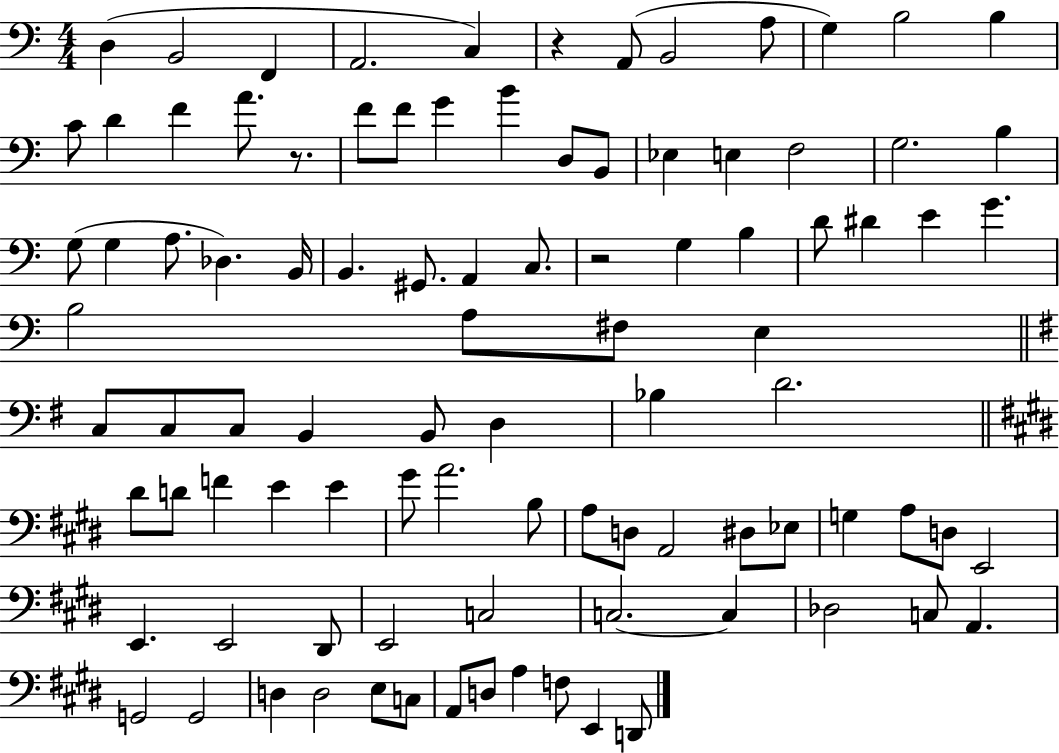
{
  \clef bass
  \numericTimeSignature
  \time 4/4
  \key c \major
  d4( b,2 f,4 | a,2. c4) | r4 a,8( b,2 a8 | g4) b2 b4 | \break c'8 d'4 f'4 a'8. r8. | f'8 f'8 g'4 b'4 d8 b,8 | ees4 e4 f2 | g2. b4 | \break g8( g4 a8. des4.) b,16 | b,4. gis,8. a,4 c8. | r2 g4 b4 | d'8 dis'4 e'4 g'4. | \break b2 a8 fis8 e4 | \bar "||" \break \key g \major c8 c8 c8 b,4 b,8 d4 | bes4 d'2. | \bar "||" \break \key e \major dis'8 d'8 f'4 e'4 e'4 | gis'8 a'2. b8 | a8 d8 a,2 dis8 ees8 | g4 a8 d8 e,2 | \break e,4. e,2 dis,8 | e,2 c2 | c2.~ c4 | des2 c8 a,4. | \break g,2 g,2 | d4 d2 e8 c8 | a,8 d8 a4 f8 e,4 d,8 | \bar "|."
}